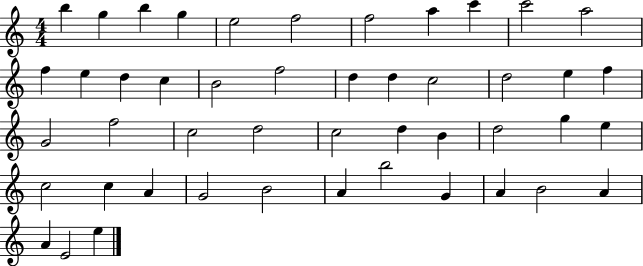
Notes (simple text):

B5/q G5/q B5/q G5/q E5/h F5/h F5/h A5/q C6/q C6/h A5/h F5/q E5/q D5/q C5/q B4/h F5/h D5/q D5/q C5/h D5/h E5/q F5/q G4/h F5/h C5/h D5/h C5/h D5/q B4/q D5/h G5/q E5/q C5/h C5/q A4/q G4/h B4/h A4/q B5/h G4/q A4/q B4/h A4/q A4/q E4/h E5/q